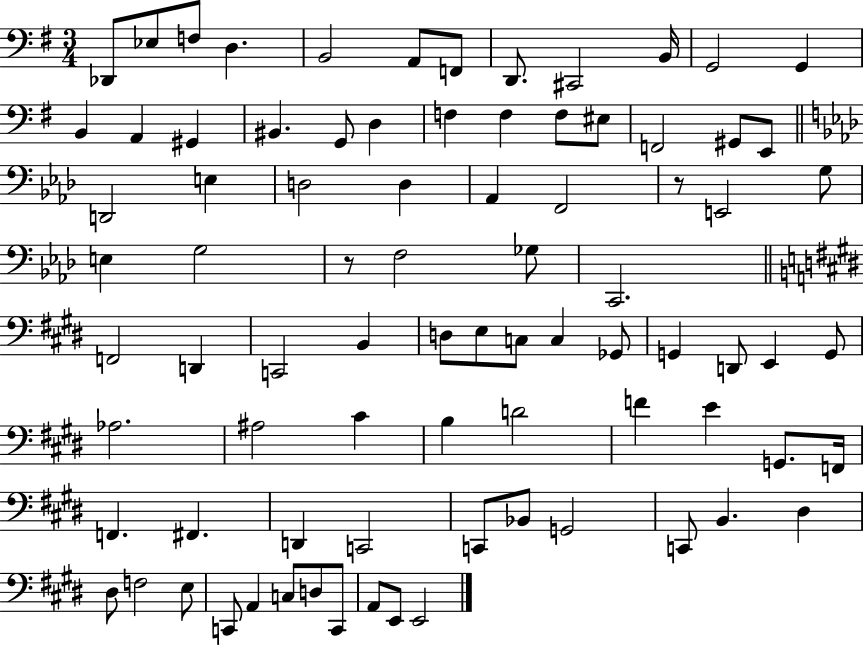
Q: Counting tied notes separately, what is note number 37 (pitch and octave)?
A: Gb3